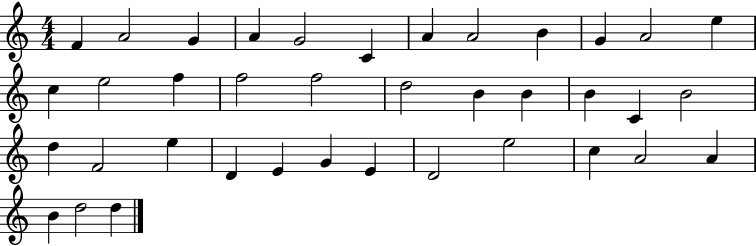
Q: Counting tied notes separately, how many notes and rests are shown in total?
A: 38